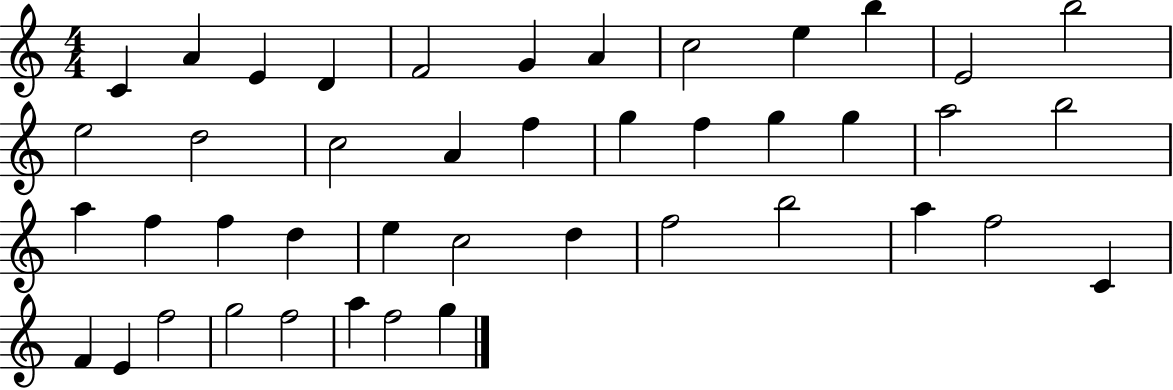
C4/q A4/q E4/q D4/q F4/h G4/q A4/q C5/h E5/q B5/q E4/h B5/h E5/h D5/h C5/h A4/q F5/q G5/q F5/q G5/q G5/q A5/h B5/h A5/q F5/q F5/q D5/q E5/q C5/h D5/q F5/h B5/h A5/q F5/h C4/q F4/q E4/q F5/h G5/h F5/h A5/q F5/h G5/q